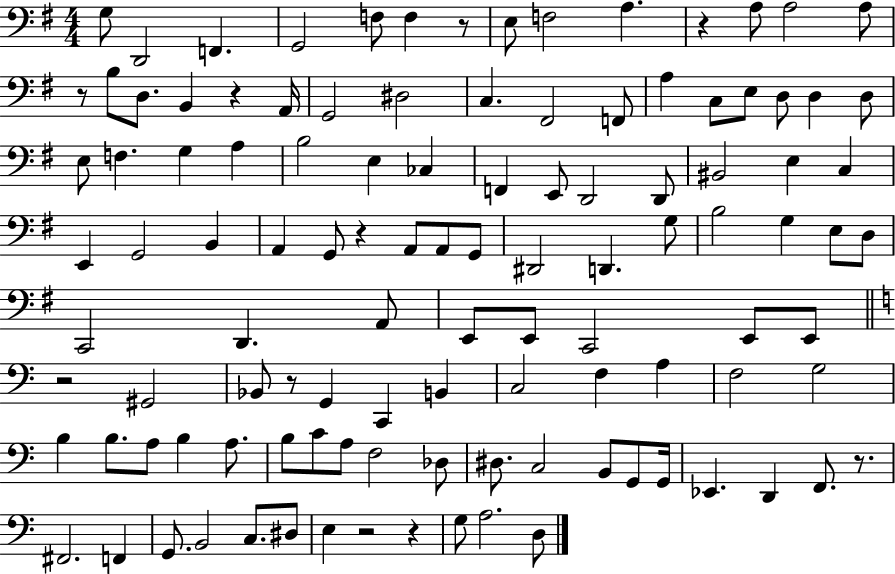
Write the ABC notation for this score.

X:1
T:
M:4/4
L:1/8
K:G clef=bass
G, D,,4 =F,,3 | G,,4 =F, =F,2 z | E, =F,4 A,3 | z2 A, A,4 A, |
z B, D,3/2 B,,2 z2 A,,/2 | G,,4 ^D,4 | C,3 F,,4 =F,, | A,2 C, E, D, D,2 D, |
E, =F,3 G,2 A,2 | B,4 E,2 _C,2 | =F,,2 E,, D,,4 D,, | ^B,,4 E,2 C,2 |
E,,2 G,,4 B,,2 | A,,2 G,, z2 A,, A,, G,, | ^D,,4 =D,,3 G, | B,4 G,2 E, D, |
C,,4 D,,3 A,, | E,, E,, C,,4 E,, E,, ||
K:Am clef=bass
z4 ^G,,4 | _B,, z G,,2 C,,2 =B,,2 | C,4 F,2 A,2 | F,4 G,4 |
B,2 B,3/2 A, B,2 A,3/2 | B, C A, F,4 _D, | ^D,3/2 C,4 B,, G,, G,,/2 | _E,,3 D,,2 F,,3/2 z3/2 |
^F,,6 =F,,2 | G,,3/2 B,,4 C,3/2 ^D, | E,2 z4 z2 | G, A,6 D, |]